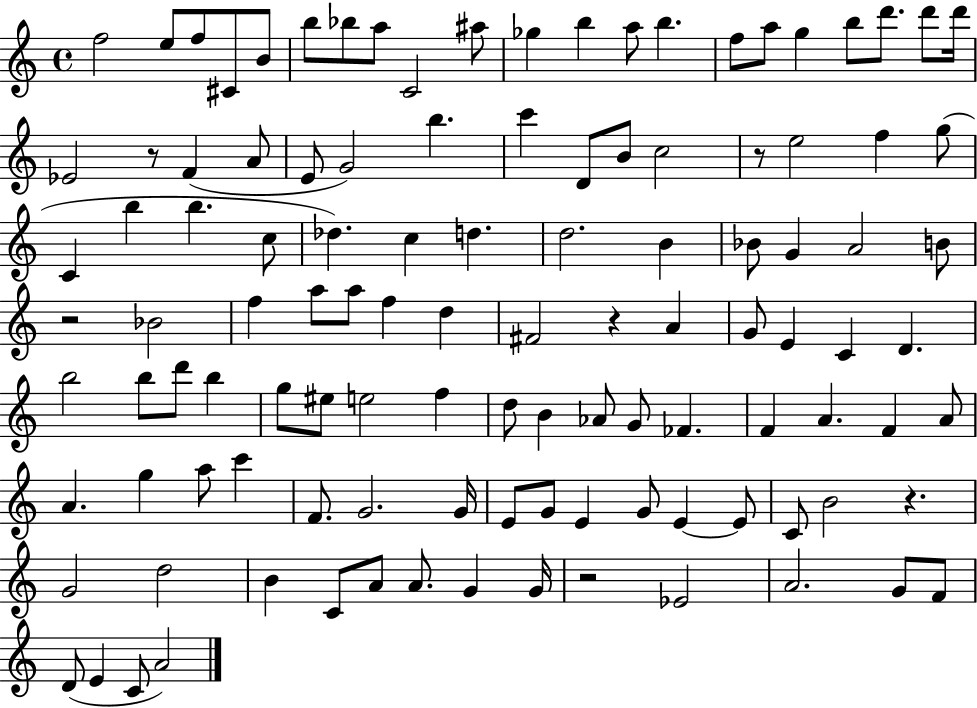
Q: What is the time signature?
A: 4/4